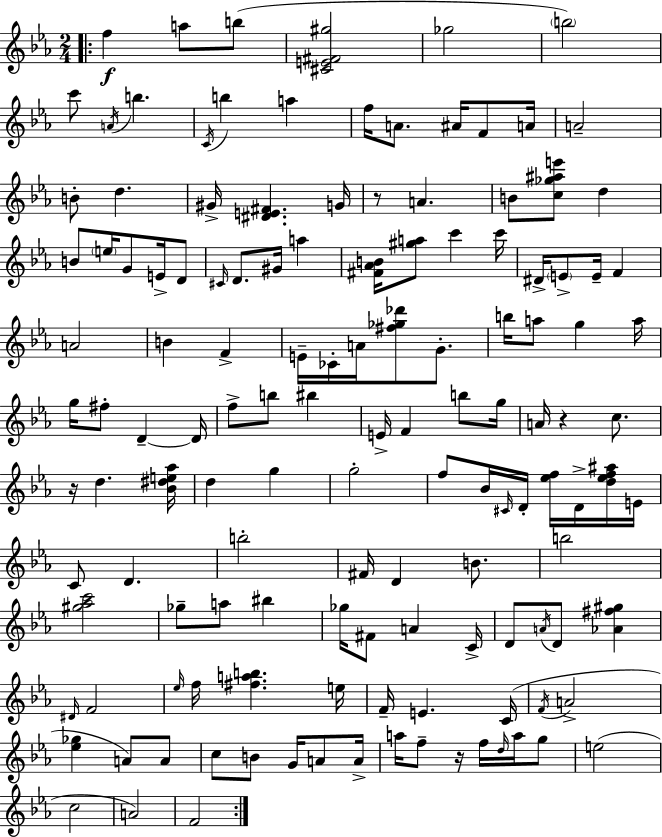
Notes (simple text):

F5/q A5/e B5/e [C#4,E4,F#4,G#5]/h Gb5/h B5/h C6/e {A4/s} B5/q. {C4/s} B5/q A5/q F5/s A4/e. A#4/s F4/e A4/s A4/h B4/e D5/q. G#4/s [D#4,E4,F#4]/q. G4/s R/e A4/q. B4/e [C5,Gb5,A#5,E6]/e D5/q B4/e E5/s G4/e E4/s D4/e {C#4/s} D4/e. G#4/s A5/q [F#4,Ab4,B4]/s [G#5,A5]/e C6/q C6/s D#4/s E4/e E4/s F4/q A4/h B4/q F4/q E4/s Cb4/s A4/s [F#5,Gb5,Db6]/e G4/e. B5/s A5/e G5/q A5/s G5/s F#5/e D4/q D4/s F5/e B5/e B#5/q E4/s F4/q B5/e G5/s A4/s R/q C5/e. R/s D5/q. [Bb4,D#5,E5,Ab5]/s D5/q G5/q G5/h F5/e Bb4/s {C#4/s} D4/s [Eb5,F5]/s D4/s [D5,Eb5,F5,A#5]/s E4/s C4/e D4/q. B5/h F#4/s D4/q B4/e. B5/h [G#5,Ab5,C6]/h Gb5/e A5/e B#5/q Gb5/s F#4/e A4/q C4/s D4/e {A4/s} D4/e [Ab4,F#5,G#5]/q {D#4/s} F4/h {Eb5/s} F5/s [F#5,A5,B5]/q. E5/s F4/s E4/q. C4/s {F4/s} A4/h [Eb5,Gb5]/q A4/e A4/e C5/e B4/e G4/s A4/e A4/s A5/s F5/e R/s F5/s {D5/s} A5/s G5/e E5/h C5/h A4/h F4/h